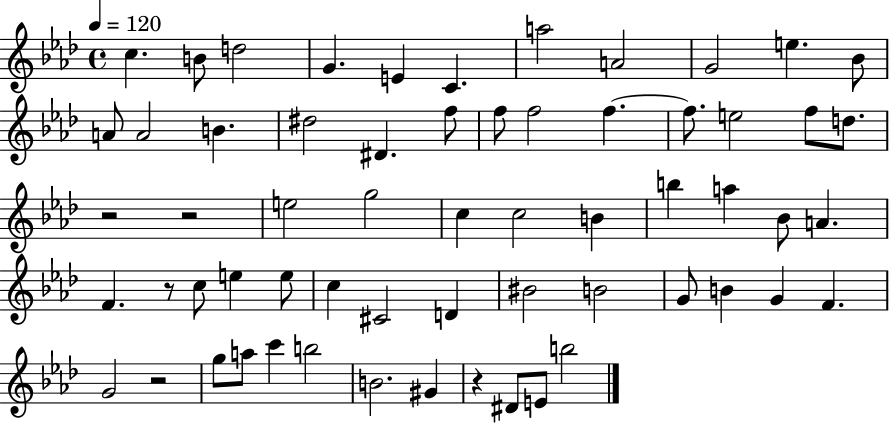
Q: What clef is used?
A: treble